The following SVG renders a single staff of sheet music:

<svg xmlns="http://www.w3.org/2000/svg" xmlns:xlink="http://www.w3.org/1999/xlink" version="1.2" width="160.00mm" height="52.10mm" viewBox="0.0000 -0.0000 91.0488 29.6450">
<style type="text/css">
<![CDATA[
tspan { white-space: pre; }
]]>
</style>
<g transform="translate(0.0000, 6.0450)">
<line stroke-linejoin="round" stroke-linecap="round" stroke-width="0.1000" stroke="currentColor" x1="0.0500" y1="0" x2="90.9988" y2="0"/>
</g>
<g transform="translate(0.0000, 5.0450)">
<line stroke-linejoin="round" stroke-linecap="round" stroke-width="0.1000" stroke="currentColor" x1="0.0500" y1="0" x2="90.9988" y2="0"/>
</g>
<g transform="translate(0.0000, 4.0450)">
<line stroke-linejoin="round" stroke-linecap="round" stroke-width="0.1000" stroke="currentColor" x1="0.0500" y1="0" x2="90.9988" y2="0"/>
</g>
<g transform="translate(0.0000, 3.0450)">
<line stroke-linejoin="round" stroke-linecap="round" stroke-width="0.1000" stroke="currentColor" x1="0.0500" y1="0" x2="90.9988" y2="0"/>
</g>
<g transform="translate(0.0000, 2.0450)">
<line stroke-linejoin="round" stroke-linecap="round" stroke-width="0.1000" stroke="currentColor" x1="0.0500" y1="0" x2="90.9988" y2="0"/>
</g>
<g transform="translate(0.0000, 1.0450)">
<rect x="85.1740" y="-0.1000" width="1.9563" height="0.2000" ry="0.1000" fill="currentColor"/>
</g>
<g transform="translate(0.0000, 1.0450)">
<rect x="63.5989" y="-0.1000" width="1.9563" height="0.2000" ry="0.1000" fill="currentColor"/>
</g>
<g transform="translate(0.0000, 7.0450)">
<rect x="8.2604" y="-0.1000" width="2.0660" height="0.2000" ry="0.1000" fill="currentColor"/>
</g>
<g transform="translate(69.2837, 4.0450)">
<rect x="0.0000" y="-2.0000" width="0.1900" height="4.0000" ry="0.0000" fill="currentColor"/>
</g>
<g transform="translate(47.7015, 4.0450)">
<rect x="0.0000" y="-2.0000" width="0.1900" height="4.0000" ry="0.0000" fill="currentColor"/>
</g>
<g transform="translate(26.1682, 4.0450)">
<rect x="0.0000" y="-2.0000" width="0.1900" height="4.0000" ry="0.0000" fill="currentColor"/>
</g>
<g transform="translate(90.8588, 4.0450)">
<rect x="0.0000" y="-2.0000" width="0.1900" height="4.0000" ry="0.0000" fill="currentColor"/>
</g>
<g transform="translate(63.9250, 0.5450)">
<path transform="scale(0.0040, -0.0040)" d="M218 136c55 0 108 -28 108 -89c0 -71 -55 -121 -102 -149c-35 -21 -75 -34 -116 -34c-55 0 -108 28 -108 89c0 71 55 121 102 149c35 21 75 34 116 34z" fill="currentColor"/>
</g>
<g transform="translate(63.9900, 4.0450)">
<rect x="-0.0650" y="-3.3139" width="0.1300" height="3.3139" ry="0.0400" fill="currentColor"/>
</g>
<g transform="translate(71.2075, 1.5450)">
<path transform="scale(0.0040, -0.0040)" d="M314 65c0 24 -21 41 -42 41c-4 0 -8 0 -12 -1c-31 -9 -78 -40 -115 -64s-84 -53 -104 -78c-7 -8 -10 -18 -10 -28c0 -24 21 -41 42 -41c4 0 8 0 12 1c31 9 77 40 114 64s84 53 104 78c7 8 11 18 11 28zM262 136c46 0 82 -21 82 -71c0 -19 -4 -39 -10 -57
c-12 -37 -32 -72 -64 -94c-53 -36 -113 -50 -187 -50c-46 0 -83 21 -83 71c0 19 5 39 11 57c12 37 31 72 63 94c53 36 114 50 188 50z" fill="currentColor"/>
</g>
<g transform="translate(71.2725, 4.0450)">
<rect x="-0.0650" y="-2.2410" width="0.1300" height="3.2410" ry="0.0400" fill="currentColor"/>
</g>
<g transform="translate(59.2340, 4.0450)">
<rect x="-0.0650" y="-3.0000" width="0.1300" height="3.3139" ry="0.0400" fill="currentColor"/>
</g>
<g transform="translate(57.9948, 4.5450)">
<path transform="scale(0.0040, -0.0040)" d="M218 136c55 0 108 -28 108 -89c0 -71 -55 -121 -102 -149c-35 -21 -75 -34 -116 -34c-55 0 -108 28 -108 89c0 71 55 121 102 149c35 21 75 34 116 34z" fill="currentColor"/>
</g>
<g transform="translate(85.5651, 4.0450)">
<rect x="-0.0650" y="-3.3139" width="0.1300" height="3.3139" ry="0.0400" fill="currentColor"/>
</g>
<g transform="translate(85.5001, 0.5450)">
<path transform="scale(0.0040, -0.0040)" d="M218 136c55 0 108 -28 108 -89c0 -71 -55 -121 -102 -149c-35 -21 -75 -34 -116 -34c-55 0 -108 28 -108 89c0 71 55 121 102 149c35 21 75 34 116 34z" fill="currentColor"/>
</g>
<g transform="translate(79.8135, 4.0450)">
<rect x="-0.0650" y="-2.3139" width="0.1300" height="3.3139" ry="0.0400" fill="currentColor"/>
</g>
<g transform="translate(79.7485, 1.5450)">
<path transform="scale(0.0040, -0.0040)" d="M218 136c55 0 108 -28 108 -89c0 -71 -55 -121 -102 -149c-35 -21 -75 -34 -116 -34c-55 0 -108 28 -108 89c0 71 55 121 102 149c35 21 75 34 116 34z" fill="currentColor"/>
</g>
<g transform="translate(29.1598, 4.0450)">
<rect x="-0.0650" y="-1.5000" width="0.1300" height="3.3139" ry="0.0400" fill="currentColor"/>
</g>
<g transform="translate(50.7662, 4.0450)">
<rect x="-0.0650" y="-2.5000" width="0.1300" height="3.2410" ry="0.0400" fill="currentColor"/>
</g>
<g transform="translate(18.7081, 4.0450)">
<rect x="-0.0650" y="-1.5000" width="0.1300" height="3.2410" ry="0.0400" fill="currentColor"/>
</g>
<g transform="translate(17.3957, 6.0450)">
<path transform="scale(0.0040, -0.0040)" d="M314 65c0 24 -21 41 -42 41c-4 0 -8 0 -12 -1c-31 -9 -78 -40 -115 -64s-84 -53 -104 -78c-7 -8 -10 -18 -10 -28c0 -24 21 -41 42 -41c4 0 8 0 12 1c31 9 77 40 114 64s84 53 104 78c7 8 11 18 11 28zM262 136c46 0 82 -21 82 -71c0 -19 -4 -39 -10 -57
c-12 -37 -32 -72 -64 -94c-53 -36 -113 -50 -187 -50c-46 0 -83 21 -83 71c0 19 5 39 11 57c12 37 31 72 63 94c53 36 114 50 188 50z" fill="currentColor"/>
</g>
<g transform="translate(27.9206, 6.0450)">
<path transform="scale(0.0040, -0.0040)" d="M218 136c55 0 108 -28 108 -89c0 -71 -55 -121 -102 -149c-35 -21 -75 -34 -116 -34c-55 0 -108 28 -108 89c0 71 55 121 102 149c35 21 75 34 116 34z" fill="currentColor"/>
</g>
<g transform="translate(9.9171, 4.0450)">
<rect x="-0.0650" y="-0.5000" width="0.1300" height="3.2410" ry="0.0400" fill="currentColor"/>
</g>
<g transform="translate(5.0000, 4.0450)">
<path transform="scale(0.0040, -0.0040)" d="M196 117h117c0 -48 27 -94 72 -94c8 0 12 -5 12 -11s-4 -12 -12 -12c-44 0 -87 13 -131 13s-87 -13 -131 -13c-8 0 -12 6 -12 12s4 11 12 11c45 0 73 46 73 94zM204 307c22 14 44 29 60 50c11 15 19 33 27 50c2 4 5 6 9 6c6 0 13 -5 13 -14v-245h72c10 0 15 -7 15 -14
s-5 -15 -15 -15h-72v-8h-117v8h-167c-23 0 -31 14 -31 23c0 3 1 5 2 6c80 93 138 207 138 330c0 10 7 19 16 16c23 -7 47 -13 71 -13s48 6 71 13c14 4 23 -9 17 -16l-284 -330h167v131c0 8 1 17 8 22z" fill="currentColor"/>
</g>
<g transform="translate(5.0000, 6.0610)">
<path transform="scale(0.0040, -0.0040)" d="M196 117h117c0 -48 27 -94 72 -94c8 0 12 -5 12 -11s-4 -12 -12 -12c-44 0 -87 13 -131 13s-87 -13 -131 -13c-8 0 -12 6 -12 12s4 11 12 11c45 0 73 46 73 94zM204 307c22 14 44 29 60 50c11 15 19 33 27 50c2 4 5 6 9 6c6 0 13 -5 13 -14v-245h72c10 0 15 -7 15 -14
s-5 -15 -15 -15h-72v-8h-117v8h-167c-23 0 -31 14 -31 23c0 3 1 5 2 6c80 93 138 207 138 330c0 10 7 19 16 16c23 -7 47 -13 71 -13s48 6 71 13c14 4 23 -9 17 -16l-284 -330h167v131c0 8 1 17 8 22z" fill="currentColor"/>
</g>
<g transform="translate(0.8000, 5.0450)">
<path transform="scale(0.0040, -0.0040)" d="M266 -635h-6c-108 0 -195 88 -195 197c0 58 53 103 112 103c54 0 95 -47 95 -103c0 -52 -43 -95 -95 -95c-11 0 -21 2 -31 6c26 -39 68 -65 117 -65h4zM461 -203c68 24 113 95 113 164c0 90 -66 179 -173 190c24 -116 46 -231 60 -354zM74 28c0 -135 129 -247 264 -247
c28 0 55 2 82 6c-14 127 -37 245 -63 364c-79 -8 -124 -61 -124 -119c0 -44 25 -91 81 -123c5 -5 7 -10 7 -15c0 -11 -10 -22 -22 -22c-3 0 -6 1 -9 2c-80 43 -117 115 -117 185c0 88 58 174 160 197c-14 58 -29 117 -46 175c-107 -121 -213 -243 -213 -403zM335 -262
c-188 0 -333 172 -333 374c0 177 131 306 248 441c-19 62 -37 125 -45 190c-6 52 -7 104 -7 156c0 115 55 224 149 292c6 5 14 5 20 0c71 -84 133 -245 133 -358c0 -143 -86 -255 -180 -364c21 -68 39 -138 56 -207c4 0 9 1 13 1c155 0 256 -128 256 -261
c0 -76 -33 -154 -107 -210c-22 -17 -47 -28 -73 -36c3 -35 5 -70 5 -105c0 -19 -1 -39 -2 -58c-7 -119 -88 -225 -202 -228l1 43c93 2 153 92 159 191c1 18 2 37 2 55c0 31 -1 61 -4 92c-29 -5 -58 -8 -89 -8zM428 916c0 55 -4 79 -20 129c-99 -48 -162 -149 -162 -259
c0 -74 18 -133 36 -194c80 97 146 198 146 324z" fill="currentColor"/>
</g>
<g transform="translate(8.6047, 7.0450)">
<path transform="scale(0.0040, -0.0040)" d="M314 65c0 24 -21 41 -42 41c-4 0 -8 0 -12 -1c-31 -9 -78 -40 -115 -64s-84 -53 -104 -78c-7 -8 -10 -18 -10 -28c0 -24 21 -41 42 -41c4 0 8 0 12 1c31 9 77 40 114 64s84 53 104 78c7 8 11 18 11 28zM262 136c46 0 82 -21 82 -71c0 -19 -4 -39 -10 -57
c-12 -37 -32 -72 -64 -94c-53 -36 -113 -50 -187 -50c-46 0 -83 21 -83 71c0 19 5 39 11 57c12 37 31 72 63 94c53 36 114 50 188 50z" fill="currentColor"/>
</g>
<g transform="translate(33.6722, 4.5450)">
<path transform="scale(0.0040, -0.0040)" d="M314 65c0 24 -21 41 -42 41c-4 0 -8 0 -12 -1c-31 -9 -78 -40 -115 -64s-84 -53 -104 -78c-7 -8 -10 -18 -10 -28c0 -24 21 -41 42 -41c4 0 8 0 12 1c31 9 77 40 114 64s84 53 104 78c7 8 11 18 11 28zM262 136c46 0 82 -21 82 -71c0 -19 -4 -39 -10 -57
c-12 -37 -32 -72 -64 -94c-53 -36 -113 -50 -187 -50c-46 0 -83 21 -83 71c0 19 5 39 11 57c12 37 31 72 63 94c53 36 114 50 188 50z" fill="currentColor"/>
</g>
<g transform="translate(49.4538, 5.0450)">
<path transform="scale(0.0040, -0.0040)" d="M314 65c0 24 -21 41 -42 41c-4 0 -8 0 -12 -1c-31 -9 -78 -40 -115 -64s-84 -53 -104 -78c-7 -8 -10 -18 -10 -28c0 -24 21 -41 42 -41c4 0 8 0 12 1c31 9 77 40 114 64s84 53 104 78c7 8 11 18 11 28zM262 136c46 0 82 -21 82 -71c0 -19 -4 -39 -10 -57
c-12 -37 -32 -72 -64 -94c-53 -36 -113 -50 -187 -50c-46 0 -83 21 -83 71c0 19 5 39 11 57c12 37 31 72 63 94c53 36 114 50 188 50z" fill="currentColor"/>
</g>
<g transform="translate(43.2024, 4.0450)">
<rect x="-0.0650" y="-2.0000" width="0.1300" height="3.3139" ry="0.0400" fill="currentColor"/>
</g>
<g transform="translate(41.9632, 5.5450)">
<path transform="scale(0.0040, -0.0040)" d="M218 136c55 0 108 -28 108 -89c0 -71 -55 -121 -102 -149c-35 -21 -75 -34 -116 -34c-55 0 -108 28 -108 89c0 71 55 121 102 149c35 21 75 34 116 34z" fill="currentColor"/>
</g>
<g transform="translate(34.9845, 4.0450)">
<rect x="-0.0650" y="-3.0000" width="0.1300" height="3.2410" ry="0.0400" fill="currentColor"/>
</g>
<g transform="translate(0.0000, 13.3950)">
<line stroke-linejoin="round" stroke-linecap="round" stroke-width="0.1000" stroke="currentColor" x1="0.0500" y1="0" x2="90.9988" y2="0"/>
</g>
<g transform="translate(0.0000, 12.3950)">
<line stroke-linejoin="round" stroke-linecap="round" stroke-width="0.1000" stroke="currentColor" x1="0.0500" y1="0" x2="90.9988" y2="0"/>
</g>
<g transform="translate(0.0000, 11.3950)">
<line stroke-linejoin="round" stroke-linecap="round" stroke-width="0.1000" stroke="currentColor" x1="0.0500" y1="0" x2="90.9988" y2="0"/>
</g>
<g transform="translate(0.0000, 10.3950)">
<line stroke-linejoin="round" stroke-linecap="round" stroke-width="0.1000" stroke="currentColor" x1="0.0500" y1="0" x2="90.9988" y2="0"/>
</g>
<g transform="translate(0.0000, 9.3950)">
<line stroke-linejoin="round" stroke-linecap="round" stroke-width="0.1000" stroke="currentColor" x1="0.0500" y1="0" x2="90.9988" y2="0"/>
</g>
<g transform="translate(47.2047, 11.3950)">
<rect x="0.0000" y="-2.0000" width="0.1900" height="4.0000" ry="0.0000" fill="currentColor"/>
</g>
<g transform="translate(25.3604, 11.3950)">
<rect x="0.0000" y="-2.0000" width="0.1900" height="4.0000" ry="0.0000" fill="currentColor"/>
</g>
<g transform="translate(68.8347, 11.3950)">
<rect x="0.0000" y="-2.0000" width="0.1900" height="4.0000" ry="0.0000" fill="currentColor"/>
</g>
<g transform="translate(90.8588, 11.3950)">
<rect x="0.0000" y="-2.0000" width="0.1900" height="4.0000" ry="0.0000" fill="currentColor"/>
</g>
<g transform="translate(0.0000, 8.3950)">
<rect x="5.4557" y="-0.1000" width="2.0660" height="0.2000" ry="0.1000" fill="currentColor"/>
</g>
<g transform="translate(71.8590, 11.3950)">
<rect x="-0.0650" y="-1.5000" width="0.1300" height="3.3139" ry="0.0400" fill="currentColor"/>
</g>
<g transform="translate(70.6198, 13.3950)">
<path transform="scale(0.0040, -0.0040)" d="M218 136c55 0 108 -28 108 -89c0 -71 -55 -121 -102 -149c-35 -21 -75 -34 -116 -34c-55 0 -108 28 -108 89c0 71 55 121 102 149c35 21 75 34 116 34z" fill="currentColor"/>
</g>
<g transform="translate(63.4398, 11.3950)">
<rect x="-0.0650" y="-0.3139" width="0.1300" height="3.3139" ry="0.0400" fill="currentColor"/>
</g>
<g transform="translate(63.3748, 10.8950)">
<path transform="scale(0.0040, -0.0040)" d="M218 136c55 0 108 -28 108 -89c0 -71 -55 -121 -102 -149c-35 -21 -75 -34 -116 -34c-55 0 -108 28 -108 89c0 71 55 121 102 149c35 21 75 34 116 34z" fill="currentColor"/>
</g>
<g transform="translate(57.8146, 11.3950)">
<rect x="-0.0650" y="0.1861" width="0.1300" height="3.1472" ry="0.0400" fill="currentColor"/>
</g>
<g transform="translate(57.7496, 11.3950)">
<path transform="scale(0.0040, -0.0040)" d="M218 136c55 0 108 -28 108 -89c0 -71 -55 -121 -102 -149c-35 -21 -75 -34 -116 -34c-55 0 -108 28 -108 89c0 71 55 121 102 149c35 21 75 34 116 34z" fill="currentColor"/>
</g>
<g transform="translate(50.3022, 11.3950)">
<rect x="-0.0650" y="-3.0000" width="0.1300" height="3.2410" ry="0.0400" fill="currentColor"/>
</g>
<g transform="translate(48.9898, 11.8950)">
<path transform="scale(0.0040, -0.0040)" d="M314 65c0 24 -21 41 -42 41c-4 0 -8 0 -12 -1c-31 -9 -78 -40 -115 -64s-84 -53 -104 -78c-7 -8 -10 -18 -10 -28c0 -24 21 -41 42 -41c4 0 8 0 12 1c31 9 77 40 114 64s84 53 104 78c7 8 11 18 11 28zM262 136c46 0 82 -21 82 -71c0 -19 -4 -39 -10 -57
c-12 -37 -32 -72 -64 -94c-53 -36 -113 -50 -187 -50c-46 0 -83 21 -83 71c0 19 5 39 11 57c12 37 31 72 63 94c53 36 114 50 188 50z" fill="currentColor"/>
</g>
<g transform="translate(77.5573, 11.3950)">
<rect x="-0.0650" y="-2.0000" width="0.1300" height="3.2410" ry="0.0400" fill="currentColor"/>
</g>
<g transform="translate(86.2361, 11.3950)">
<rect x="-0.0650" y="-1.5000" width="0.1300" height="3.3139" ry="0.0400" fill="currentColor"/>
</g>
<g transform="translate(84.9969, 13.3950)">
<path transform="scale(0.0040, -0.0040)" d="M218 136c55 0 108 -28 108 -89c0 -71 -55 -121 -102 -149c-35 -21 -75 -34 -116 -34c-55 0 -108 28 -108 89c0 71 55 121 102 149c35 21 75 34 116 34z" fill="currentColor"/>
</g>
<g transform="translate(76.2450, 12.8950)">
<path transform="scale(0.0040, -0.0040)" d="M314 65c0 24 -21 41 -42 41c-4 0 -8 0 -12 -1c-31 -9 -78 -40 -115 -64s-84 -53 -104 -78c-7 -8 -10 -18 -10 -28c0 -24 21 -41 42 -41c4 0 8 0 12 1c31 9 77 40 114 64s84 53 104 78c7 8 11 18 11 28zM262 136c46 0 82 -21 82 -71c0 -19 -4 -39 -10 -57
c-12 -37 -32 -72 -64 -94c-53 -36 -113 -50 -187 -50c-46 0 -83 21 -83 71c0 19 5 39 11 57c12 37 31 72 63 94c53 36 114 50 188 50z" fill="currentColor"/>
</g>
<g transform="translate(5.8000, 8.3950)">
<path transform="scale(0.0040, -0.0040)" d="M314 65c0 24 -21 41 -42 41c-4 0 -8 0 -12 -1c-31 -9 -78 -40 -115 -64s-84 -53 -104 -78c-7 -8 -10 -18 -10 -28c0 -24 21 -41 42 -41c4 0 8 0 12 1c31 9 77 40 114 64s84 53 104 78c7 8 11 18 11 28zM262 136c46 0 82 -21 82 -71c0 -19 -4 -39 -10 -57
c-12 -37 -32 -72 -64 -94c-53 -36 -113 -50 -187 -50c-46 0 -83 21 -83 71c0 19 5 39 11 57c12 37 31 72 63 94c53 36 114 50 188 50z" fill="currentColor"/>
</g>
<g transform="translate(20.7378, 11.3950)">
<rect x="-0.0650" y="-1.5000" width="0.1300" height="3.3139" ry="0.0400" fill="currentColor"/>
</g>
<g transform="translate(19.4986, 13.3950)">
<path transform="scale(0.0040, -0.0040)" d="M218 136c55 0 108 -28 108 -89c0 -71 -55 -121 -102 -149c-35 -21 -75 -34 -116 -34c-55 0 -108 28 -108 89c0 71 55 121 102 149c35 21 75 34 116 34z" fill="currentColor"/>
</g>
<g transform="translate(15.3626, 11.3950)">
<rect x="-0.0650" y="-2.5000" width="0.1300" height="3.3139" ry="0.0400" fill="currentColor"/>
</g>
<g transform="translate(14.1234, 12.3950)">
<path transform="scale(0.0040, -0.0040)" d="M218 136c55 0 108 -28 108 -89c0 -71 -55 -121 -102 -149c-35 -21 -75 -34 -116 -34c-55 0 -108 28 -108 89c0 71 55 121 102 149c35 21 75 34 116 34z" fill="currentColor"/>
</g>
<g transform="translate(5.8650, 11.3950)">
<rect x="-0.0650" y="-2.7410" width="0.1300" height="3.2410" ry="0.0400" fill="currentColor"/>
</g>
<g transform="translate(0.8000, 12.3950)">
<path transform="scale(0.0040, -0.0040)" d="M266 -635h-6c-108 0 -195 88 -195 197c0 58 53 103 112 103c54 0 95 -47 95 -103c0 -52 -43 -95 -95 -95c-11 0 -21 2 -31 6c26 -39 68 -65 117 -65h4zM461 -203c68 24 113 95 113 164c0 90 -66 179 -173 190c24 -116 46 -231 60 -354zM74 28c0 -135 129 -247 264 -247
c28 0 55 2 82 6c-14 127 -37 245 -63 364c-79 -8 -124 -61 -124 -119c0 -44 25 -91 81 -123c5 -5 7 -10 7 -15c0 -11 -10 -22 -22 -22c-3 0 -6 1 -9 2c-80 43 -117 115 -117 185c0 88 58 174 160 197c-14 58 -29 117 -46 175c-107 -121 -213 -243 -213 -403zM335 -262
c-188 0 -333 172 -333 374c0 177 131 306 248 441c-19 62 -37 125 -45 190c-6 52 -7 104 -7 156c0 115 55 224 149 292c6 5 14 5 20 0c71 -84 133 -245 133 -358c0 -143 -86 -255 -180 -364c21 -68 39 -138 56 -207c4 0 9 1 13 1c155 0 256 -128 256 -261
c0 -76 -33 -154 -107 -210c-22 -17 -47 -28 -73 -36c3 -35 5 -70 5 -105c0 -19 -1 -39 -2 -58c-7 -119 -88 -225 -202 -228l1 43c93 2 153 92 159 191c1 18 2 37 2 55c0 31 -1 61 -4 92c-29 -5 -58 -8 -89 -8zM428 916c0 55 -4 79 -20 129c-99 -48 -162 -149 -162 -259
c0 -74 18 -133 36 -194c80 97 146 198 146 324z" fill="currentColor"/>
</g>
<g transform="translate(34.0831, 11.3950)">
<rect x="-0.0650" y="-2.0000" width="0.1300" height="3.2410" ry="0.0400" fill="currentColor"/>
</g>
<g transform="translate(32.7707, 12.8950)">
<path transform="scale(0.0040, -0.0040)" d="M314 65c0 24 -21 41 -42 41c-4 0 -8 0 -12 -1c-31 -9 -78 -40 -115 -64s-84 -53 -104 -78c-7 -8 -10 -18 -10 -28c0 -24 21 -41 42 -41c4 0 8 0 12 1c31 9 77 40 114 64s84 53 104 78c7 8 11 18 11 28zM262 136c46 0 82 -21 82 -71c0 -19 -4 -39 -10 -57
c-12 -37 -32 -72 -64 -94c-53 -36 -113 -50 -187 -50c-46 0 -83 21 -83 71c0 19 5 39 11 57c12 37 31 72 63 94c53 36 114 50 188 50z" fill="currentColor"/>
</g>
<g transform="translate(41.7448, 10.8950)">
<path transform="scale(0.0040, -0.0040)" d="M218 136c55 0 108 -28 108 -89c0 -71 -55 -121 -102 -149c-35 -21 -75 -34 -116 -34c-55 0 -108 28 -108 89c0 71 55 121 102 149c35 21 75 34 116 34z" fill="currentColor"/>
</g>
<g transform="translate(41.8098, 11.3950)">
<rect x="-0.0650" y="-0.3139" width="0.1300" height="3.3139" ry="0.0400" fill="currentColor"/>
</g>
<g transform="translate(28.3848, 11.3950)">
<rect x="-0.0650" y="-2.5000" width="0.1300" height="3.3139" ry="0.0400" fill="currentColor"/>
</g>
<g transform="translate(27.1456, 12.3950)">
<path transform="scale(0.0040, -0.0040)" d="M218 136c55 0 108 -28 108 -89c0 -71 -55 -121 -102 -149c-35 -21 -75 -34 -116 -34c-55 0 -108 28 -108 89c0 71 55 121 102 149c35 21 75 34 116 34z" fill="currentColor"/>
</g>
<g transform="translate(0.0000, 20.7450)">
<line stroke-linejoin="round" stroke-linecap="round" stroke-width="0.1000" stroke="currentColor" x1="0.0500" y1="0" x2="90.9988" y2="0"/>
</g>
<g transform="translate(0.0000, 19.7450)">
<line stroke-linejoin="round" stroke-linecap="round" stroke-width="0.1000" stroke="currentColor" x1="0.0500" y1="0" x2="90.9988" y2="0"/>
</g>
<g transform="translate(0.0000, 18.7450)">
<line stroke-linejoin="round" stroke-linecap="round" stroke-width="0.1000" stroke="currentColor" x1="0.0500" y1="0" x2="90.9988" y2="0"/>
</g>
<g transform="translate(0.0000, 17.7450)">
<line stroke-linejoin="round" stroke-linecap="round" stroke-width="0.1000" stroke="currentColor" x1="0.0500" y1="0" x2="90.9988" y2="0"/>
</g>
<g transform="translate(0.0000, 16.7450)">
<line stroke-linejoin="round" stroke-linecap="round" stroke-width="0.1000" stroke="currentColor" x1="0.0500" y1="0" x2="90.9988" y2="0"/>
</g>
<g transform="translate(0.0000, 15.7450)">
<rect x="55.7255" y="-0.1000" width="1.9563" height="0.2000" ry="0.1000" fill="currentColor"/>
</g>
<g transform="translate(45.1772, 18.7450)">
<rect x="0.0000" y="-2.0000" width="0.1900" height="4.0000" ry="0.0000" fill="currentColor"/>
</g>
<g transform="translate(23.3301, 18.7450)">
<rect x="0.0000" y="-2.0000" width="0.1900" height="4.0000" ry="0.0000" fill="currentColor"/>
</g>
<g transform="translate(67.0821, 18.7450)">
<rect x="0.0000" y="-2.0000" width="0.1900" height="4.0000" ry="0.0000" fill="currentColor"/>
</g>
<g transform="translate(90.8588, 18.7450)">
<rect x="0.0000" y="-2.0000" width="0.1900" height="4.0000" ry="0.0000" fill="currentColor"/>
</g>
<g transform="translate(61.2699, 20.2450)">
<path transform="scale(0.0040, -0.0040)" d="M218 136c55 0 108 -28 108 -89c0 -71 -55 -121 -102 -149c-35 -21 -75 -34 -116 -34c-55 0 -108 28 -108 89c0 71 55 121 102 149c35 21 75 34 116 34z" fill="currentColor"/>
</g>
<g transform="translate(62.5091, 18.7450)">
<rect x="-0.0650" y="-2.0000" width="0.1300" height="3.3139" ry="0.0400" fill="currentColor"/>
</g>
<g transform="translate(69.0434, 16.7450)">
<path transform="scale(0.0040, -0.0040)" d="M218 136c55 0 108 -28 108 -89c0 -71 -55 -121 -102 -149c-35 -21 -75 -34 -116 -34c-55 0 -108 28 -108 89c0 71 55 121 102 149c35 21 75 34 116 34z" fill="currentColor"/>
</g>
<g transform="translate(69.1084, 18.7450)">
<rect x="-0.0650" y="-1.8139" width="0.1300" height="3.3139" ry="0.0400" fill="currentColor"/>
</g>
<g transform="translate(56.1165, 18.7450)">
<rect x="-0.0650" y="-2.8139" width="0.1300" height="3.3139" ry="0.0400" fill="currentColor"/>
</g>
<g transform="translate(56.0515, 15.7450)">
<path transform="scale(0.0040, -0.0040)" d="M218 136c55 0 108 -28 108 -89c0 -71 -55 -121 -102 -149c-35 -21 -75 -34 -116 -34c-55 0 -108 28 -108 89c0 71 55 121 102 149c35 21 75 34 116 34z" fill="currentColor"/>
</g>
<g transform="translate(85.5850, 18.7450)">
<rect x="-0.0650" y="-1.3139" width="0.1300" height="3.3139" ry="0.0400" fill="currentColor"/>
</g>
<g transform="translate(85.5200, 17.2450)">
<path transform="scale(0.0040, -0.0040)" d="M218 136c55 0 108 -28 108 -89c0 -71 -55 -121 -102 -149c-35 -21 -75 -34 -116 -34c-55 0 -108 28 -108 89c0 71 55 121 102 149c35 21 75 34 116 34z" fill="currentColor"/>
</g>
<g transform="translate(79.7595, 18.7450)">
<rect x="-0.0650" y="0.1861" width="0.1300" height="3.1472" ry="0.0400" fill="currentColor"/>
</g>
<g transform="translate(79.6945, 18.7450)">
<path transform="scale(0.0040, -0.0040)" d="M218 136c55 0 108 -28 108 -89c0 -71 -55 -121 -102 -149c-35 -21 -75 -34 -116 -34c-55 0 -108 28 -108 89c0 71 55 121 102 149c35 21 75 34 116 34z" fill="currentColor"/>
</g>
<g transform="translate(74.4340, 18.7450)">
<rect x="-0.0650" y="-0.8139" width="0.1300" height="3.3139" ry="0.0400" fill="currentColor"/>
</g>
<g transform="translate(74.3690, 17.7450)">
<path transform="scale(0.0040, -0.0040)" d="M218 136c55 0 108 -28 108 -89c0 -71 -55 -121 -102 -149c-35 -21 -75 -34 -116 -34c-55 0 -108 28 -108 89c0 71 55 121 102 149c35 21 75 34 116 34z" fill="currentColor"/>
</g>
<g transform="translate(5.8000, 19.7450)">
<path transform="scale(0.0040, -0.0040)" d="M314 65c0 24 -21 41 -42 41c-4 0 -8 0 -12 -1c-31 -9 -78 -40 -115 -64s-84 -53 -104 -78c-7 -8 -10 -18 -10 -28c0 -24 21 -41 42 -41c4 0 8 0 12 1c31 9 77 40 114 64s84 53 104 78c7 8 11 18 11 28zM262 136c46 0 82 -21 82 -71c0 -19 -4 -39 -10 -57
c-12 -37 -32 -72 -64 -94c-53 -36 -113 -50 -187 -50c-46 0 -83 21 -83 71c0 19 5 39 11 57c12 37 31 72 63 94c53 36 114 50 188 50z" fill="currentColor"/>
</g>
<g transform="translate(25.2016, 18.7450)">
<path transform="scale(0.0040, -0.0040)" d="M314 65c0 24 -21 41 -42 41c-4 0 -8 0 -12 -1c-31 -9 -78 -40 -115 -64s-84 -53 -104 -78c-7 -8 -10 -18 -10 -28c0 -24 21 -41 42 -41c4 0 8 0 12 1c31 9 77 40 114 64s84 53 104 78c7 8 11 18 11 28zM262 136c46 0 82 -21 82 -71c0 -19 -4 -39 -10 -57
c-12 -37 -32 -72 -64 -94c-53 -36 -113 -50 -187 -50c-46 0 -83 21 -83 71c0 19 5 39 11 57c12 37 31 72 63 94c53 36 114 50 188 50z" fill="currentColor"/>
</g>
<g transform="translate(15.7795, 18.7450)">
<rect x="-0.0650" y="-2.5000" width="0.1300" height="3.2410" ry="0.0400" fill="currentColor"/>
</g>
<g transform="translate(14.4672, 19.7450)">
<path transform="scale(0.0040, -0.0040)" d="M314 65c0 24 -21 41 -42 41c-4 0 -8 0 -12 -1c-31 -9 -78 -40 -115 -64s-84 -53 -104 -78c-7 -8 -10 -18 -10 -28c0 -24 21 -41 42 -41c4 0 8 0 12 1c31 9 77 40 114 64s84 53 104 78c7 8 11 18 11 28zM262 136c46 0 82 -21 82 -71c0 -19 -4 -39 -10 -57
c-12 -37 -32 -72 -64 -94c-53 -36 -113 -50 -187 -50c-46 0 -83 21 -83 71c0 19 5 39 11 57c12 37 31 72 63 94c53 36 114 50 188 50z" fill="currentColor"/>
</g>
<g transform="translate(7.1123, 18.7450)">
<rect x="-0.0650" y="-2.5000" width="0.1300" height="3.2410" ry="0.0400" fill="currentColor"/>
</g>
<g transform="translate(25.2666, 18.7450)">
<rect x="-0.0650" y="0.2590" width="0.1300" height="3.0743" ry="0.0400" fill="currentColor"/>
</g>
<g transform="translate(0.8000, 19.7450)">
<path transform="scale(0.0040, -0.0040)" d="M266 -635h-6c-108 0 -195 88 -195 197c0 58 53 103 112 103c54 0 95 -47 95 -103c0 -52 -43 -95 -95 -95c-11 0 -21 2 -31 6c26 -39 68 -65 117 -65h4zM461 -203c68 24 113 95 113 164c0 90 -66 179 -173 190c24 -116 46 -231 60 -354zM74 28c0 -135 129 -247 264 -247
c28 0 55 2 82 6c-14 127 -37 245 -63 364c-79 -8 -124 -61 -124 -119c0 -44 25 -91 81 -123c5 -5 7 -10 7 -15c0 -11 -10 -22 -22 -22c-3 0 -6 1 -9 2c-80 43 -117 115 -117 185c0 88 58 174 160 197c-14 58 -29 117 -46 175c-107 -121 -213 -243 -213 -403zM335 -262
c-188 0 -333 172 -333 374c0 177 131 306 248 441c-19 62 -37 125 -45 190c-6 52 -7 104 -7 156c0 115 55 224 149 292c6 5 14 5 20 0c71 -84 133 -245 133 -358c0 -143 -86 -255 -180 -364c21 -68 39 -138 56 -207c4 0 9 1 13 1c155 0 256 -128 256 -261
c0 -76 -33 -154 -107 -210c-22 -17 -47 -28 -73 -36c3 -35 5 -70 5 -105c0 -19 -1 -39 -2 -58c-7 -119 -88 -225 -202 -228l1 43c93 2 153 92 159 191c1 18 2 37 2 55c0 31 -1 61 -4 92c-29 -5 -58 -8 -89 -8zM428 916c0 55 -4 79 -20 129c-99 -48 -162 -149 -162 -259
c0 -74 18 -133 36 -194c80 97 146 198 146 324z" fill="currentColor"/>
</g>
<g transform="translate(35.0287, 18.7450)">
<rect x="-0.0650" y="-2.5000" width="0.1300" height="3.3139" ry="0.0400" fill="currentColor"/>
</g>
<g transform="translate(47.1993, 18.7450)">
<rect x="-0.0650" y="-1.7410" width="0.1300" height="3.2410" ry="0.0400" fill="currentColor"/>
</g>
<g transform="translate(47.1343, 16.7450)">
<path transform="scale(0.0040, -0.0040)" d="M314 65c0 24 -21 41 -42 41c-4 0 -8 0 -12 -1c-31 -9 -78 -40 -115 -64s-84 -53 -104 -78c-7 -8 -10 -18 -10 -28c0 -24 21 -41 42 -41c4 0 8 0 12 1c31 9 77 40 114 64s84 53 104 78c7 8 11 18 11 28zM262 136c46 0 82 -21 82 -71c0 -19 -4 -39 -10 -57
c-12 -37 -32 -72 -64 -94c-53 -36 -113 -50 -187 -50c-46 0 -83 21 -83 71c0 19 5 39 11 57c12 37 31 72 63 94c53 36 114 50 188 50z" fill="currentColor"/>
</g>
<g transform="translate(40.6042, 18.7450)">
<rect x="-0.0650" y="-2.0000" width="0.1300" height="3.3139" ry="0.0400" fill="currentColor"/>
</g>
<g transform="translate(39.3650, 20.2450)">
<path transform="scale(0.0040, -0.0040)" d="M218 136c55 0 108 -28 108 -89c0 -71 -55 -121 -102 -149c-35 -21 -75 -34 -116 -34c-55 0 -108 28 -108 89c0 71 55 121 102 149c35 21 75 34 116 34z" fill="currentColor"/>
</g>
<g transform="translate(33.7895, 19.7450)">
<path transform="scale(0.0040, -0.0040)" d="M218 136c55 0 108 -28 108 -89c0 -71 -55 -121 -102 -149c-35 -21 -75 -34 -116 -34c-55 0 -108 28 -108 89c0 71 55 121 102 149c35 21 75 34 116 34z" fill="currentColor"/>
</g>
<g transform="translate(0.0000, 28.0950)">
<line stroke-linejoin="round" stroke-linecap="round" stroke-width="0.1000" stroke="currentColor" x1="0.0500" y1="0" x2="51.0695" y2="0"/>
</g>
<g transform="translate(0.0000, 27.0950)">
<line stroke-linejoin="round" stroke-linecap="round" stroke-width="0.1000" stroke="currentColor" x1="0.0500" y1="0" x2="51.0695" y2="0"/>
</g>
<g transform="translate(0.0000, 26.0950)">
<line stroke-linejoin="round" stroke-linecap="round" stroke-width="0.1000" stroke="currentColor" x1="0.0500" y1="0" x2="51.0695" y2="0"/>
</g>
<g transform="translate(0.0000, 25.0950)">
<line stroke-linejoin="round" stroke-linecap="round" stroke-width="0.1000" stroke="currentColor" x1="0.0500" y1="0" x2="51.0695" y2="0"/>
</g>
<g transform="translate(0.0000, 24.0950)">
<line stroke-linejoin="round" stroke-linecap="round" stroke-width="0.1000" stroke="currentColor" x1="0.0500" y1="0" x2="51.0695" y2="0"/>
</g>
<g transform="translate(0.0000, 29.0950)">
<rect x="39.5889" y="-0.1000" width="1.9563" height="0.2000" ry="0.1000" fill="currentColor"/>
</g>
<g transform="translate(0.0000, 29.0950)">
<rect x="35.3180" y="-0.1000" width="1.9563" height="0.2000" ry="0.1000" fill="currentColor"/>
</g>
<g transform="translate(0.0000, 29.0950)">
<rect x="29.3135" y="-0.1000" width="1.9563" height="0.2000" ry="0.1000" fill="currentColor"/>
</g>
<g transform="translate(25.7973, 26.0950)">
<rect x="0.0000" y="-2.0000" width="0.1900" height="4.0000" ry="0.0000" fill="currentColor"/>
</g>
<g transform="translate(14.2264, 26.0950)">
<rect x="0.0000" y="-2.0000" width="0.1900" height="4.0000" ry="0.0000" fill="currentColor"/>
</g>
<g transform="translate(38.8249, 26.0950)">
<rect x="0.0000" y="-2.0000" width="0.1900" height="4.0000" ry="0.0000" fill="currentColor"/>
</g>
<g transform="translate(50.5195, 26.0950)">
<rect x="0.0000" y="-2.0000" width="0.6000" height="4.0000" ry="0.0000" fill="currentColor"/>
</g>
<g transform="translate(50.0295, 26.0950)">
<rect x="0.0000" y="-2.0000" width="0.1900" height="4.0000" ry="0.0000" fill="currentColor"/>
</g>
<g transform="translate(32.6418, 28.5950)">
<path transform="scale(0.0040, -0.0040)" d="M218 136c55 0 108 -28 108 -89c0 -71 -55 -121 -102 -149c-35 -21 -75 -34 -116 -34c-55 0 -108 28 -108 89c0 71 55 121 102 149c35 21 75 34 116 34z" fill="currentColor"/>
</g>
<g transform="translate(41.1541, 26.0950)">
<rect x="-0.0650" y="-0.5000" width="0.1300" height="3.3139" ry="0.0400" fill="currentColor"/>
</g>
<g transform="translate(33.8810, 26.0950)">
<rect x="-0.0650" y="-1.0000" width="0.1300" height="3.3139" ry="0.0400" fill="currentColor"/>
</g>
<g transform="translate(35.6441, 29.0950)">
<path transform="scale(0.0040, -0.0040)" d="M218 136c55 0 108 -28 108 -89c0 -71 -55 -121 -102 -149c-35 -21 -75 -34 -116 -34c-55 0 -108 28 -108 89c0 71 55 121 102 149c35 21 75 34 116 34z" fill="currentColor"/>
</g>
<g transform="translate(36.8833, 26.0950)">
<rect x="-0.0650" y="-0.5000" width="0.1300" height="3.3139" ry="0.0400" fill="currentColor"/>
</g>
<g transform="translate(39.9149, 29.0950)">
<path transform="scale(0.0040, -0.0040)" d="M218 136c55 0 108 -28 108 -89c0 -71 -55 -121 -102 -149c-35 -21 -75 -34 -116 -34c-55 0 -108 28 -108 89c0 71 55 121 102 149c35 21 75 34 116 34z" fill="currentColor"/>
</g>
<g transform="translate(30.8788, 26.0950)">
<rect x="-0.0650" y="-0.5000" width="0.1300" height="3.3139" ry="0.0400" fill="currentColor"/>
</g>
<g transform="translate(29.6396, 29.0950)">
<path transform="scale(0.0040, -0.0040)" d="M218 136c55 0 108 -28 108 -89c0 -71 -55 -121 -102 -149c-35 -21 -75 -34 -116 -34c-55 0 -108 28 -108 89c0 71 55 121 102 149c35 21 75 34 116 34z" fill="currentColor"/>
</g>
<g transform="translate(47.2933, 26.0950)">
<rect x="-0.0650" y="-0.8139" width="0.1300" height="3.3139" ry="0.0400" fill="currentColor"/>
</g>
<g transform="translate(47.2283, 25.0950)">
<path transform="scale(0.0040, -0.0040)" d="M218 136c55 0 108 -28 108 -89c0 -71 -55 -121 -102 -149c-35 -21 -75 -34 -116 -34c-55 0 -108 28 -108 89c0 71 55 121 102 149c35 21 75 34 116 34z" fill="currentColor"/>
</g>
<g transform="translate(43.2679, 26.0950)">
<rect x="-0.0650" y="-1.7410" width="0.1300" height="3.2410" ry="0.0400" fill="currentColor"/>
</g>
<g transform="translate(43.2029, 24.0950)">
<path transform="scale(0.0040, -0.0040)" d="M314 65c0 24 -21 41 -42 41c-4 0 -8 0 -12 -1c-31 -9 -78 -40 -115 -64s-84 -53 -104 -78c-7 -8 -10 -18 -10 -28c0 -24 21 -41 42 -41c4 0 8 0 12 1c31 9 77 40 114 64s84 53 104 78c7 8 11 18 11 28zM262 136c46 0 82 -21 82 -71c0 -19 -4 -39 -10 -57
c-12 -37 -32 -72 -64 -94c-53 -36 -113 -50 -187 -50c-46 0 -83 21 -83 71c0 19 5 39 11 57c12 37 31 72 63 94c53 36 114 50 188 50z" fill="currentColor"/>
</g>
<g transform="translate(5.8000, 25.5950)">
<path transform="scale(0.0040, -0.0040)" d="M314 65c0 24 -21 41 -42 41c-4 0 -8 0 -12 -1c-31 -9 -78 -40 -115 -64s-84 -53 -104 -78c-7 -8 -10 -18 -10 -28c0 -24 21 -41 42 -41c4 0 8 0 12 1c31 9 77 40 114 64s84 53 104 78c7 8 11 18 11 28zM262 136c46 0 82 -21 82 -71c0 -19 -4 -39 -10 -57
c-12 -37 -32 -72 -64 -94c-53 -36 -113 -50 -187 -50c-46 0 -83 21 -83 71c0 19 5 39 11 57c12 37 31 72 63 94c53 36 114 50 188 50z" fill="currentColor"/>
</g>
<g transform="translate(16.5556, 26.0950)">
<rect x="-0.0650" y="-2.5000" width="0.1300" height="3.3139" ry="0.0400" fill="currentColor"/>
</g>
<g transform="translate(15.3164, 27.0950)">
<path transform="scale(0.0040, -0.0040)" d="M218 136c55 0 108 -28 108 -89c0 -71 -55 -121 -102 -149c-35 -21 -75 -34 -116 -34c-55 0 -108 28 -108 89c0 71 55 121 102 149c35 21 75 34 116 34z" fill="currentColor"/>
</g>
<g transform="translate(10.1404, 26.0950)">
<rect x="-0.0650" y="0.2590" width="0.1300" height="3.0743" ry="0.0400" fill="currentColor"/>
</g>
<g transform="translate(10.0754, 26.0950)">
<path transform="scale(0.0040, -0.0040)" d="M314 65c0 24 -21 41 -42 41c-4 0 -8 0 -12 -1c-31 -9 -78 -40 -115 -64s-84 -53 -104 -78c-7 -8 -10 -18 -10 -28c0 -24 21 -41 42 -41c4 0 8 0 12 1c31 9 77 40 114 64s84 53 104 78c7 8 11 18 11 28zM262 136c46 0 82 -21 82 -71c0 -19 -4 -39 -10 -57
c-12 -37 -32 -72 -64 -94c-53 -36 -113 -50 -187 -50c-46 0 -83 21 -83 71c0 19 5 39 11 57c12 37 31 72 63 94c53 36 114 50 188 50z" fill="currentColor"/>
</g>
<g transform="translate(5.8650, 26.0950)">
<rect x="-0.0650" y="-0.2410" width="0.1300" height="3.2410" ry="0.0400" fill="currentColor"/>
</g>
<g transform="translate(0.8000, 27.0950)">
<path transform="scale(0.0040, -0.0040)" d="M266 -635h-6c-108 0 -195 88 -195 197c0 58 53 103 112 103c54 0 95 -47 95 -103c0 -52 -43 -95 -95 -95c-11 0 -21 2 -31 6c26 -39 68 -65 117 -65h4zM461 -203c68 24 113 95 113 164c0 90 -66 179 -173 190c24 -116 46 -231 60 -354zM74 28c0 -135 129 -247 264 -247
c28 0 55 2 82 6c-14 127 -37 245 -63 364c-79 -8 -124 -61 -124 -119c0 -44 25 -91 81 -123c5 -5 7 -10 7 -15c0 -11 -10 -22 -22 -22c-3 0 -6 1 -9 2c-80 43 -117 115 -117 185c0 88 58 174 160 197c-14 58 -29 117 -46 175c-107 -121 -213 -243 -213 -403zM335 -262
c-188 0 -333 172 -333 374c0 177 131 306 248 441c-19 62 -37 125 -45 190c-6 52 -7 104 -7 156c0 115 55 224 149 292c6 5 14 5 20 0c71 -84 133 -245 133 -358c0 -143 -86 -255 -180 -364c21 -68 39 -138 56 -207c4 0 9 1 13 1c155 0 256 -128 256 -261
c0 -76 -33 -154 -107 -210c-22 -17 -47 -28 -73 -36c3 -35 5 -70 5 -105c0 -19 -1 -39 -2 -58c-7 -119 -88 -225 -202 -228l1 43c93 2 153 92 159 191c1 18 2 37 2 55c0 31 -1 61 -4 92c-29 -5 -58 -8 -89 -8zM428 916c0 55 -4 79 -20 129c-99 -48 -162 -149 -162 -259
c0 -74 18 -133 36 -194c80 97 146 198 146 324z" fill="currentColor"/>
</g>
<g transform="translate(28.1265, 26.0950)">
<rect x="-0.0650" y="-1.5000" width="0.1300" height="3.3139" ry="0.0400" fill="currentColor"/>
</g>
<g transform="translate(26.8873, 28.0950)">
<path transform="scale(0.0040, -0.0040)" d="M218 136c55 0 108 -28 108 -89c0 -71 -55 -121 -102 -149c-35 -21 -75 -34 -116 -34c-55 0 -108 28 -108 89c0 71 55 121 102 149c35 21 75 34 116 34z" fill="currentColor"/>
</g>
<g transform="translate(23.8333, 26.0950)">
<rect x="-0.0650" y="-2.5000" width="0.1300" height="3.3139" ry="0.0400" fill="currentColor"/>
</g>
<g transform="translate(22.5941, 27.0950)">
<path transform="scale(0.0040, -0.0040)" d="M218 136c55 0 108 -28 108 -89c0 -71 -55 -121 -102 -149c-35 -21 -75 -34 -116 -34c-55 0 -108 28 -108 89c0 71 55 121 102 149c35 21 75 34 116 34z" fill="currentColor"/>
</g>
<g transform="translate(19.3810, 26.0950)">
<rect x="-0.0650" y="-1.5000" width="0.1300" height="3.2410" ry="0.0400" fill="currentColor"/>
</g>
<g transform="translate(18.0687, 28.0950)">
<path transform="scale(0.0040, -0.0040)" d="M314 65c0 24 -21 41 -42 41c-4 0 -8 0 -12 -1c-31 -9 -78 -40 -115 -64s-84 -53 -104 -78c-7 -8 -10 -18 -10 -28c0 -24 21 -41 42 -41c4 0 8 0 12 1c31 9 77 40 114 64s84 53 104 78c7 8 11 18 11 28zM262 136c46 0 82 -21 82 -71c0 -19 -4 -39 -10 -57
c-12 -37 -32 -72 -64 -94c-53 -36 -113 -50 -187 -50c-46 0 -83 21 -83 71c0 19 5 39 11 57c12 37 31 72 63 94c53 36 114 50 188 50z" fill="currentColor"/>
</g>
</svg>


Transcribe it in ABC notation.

X:1
T:
M:4/4
L:1/8
K:C
C4 E4 | E2 A4 F2 | G4 A2 b2 | g4 g2 b2 |
a4 G2 E2 | G2 F4 c2 | A4 B2 c2 | E2 F4 E2 |
G4 G4 | B4 G2 F2 | f4 a2 F2 | f2 d2 B2 e2 |
c4 B4 | G2 E4 G2 | E2 C2 D2 C2 | C2 f4 d2 |]